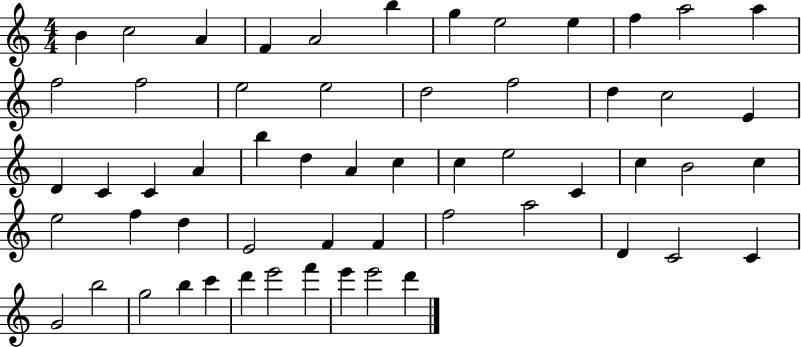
X:1
T:
M:4/4
L:1/8
K:C
B2 c4 A2 | F2 A4 b2 | g2 e4 e2 | f2 a4 a2 |
f4 f4 | e4 e4 | d4 f4 | d2 c4 E2 |
D2 C2 C2 A2 | b2 d2 A2 c2 | c2 e4 C2 | c2 B4 c2 |
e4 f2 d2 | E4 F2 F2 | f4 a4 | D2 C4 C2 |
G4 b4 | g4 b2 c'2 | d'2 e'4 f'2 | e'2 e'4 d'2 |]